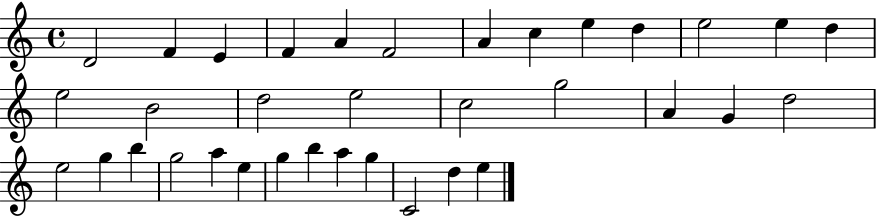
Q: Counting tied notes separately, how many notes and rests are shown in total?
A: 35